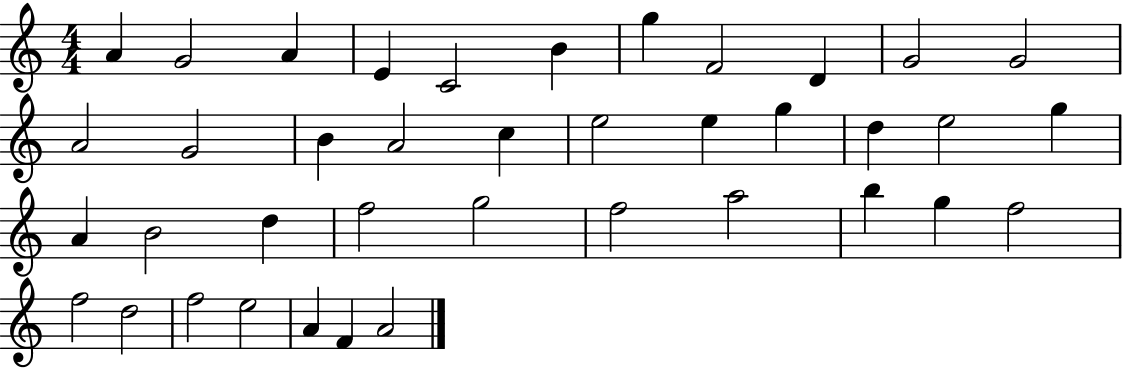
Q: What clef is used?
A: treble